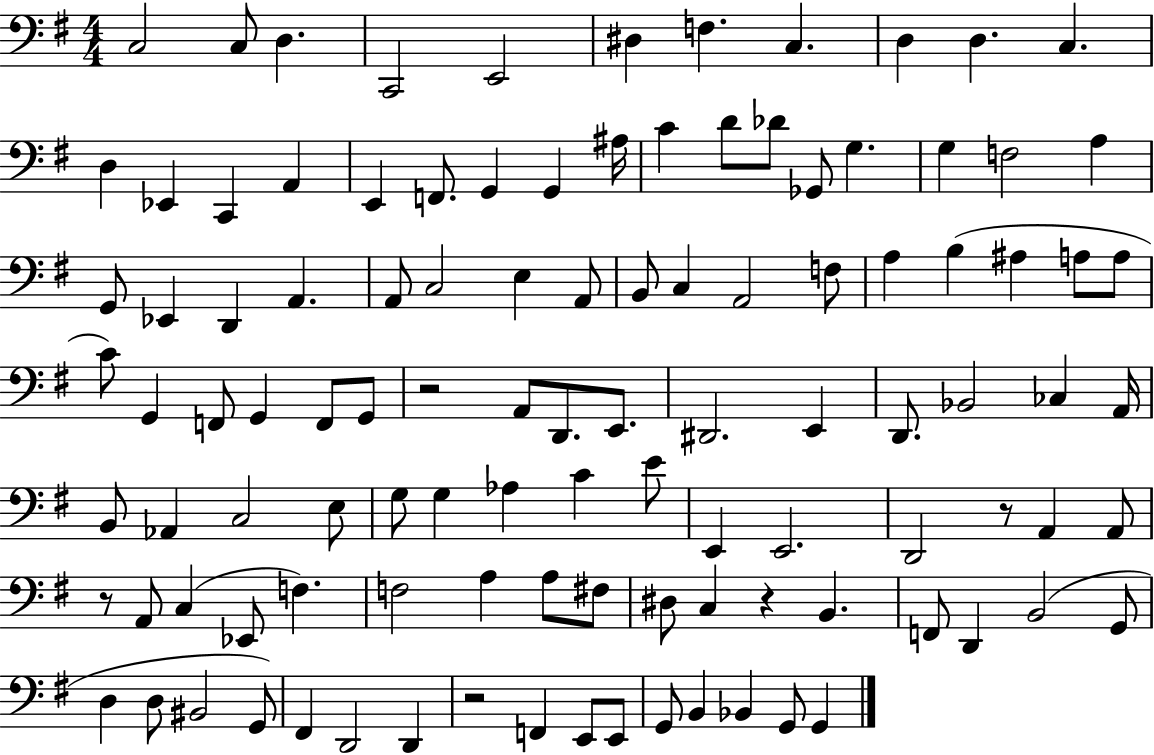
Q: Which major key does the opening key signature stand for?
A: G major